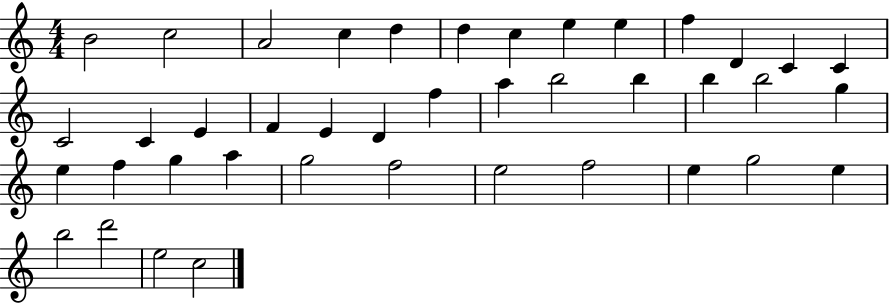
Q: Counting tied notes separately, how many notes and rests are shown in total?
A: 41